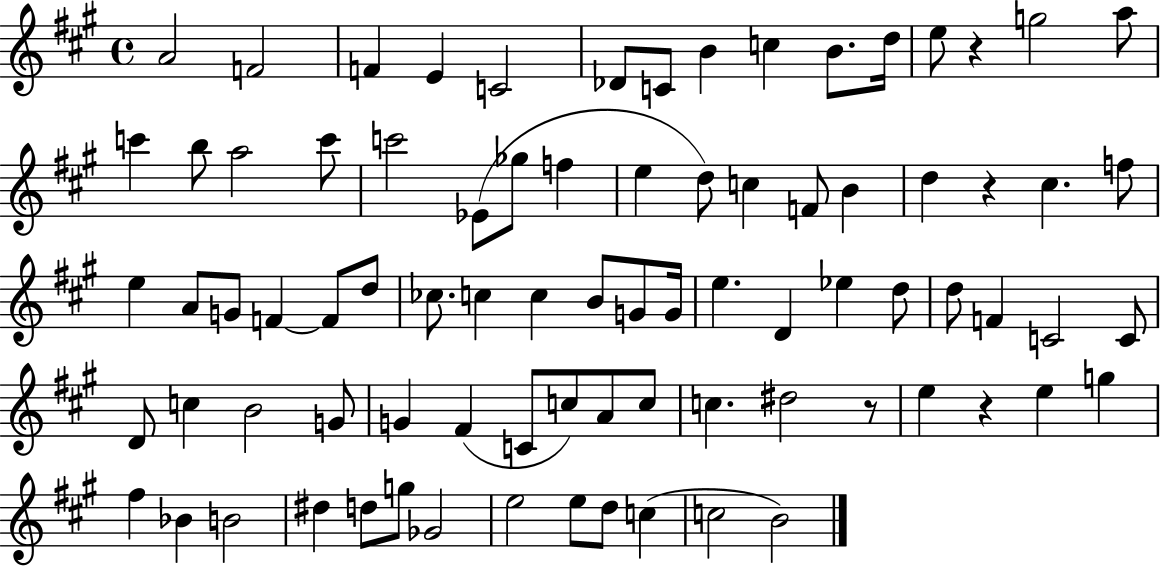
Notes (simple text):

A4/h F4/h F4/q E4/q C4/h Db4/e C4/e B4/q C5/q B4/e. D5/s E5/e R/q G5/h A5/e C6/q B5/e A5/h C6/e C6/h Eb4/e Gb5/e F5/q E5/q D5/e C5/q F4/e B4/q D5/q R/q C#5/q. F5/e E5/q A4/e G4/e F4/q F4/e D5/e Cb5/e. C5/q C5/q B4/e G4/e G4/s E5/q. D4/q Eb5/q D5/e D5/e F4/q C4/h C4/e D4/e C5/q B4/h G4/e G4/q F#4/q C4/e C5/e A4/e C5/e C5/q. D#5/h R/e E5/q R/q E5/q G5/q F#5/q Bb4/q B4/h D#5/q D5/e G5/e Gb4/h E5/h E5/e D5/e C5/q C5/h B4/h